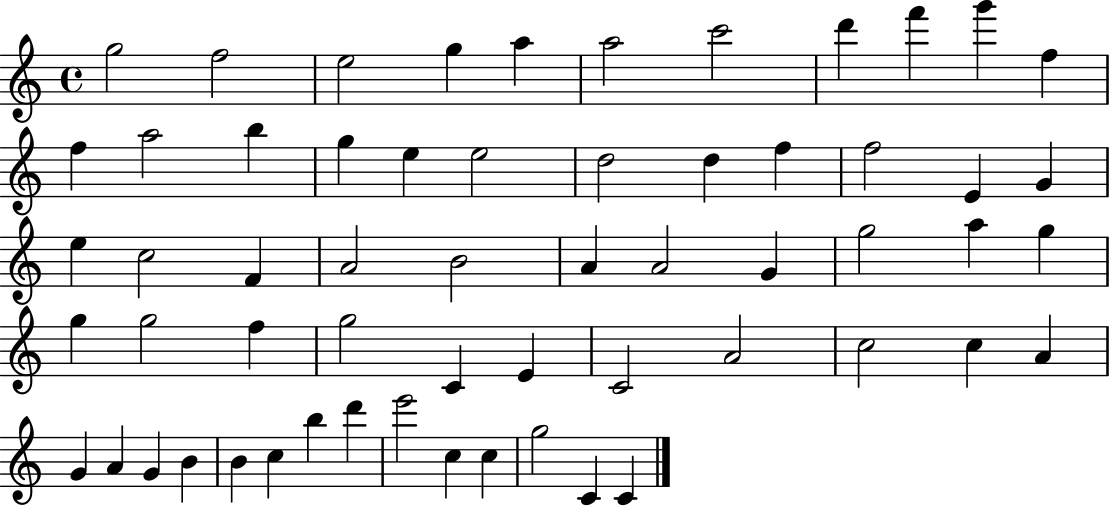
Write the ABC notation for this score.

X:1
T:
M:C
L:1/8
K:C
g4 f4 | e4 g2 a2 | a4 c'4 | d'2 f'2 g'2 f2 |
f2 a4 b2 | g2 e2 e4 | d4 d2 f2 | f4 E2 G2 |
e2 c4 F2 | A4 B4 | A2 A4 G2 | g4 a2 g2 |
g2 g4 f2 | g4 C2 E2 | C4 A4 | c4 c2 A2 |
G2 A2 G2 B2 | B2 c2 b2 d'2 | e'4 c2 c2 | g4 C2 C2 |]